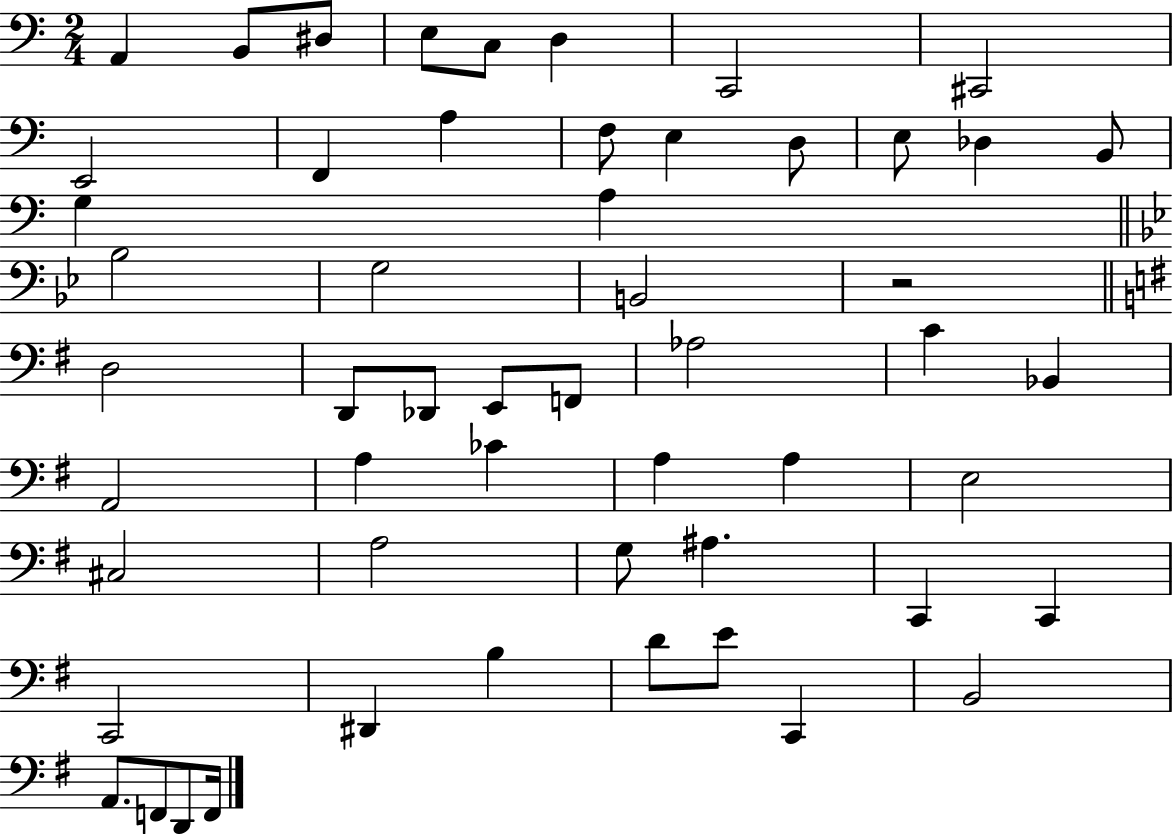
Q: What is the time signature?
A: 2/4